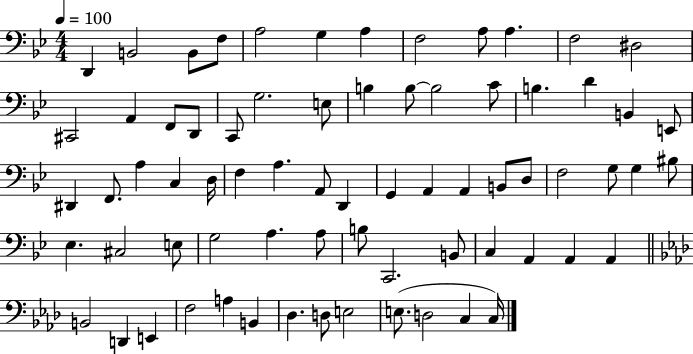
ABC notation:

X:1
T:
M:4/4
L:1/8
Q:1/4=100
K:Bb clef=bass
D,,2 =B,,4 =B,, F, | A,4 G,2 A,2 | F,4 A, A,3 | F,4 ^D,4 |
^C,,4 A,,2 F,, D,, | C,, G,6 =E, | =B,2 =B,- =B,4 C | =B,3 D2 =B,,2 =E,, |
^D,,2 F,,3/2 A,2 C,2 =D,/2 | F,2 A,3 A,, D,,2 | G,,2 A,,2 A,,2 =B,, D, | F,4 G, G,2 ^B, |
E,3 ^C,4 =E, | G,4 A,3 A, | =B, C,,6 =B,, | C,2 A,,2 A,,2 A,,2 ||
K:Ab clef=bass
=B,,4 =D,,2 =E,,2 | F,4 =A,2 =B,,2 | D,3 =D, =E,4 | (=E,3/2 =D,4 C,2 C,/2) |]